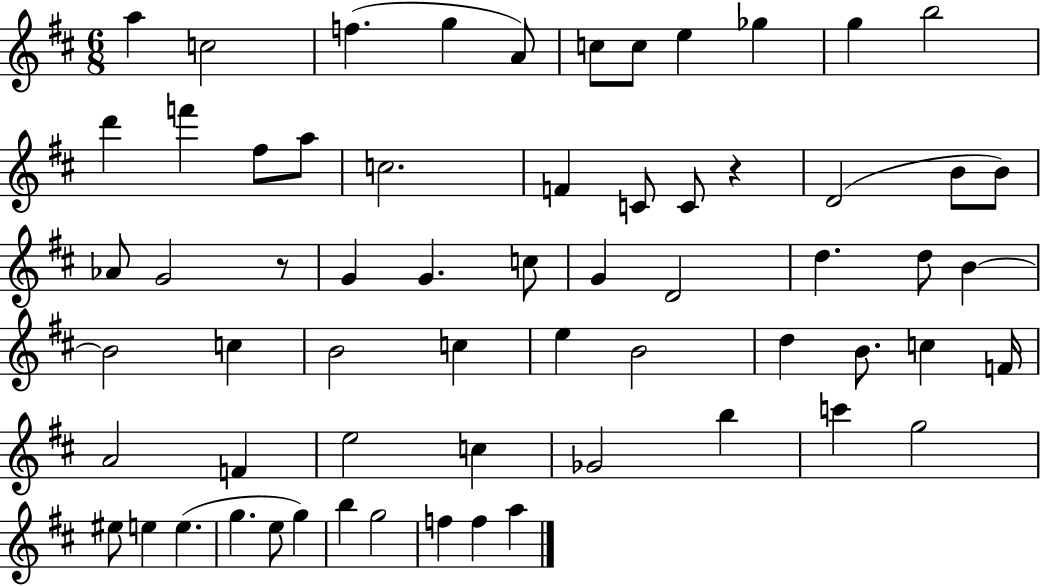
{
  \clef treble
  \numericTimeSignature
  \time 6/8
  \key d \major
  a''4 c''2 | f''4.( g''4 a'8) | c''8 c''8 e''4 ges''4 | g''4 b''2 | \break d'''4 f'''4 fis''8 a''8 | c''2. | f'4 c'8 c'8 r4 | d'2( b'8 b'8) | \break aes'8 g'2 r8 | g'4 g'4. c''8 | g'4 d'2 | d''4. d''8 b'4~ | \break b'2 c''4 | b'2 c''4 | e''4 b'2 | d''4 b'8. c''4 f'16 | \break a'2 f'4 | e''2 c''4 | ges'2 b''4 | c'''4 g''2 | \break eis''8 e''4 e''4.( | g''4. e''8 g''4) | b''4 g''2 | f''4 f''4 a''4 | \break \bar "|."
}